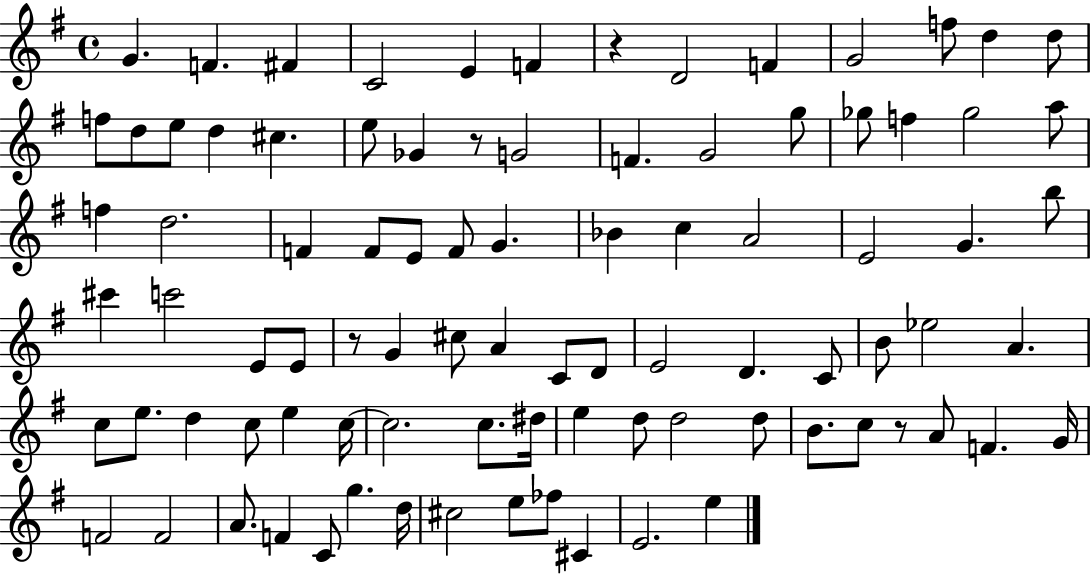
{
  \clef treble
  \time 4/4
  \defaultTimeSignature
  \key g \major
  g'4. f'4. fis'4 | c'2 e'4 f'4 | r4 d'2 f'4 | g'2 f''8 d''4 d''8 | \break f''8 d''8 e''8 d''4 cis''4. | e''8 ges'4 r8 g'2 | f'4. g'2 g''8 | ges''8 f''4 ges''2 a''8 | \break f''4 d''2. | f'4 f'8 e'8 f'8 g'4. | bes'4 c''4 a'2 | e'2 g'4. b''8 | \break cis'''4 c'''2 e'8 e'8 | r8 g'4 cis''8 a'4 c'8 d'8 | e'2 d'4. c'8 | b'8 ees''2 a'4. | \break c''8 e''8. d''4 c''8 e''4 c''16~ | c''2. c''8. dis''16 | e''4 d''8 d''2 d''8 | b'8. c''8 r8 a'8 f'4. g'16 | \break f'2 f'2 | a'8. f'4 c'8 g''4. d''16 | cis''2 e''8 fes''8 cis'4 | e'2. e''4 | \break \bar "|."
}